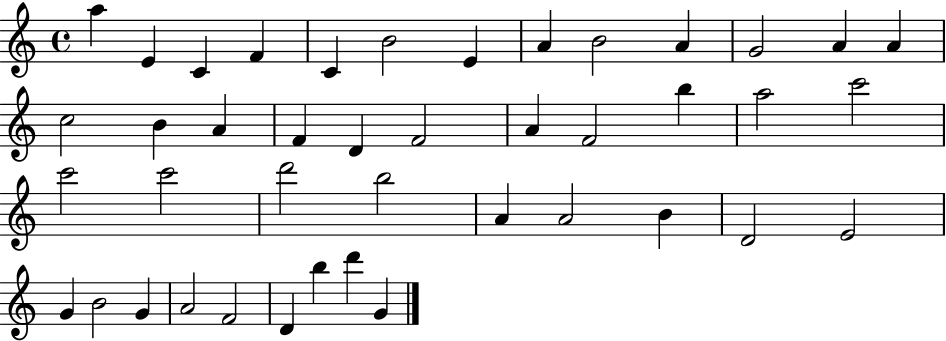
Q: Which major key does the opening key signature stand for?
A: C major